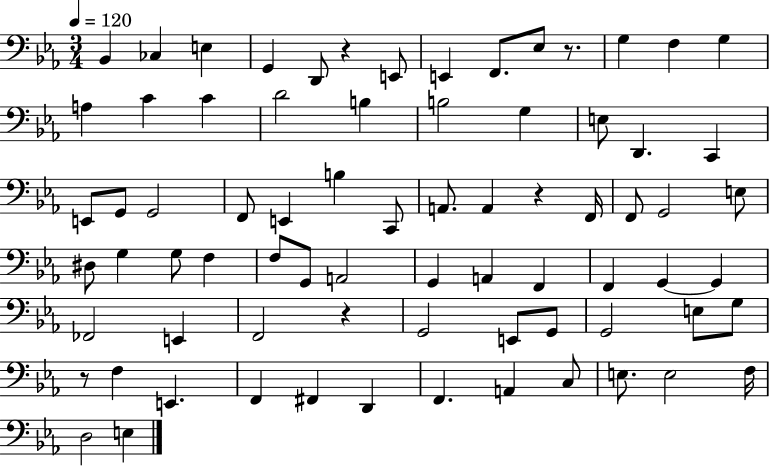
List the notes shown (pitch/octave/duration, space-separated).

Bb2/q Cb3/q E3/q G2/q D2/e R/q E2/e E2/q F2/e. Eb3/e R/e. G3/q F3/q G3/q A3/q C4/q C4/q D4/h B3/q B3/h G3/q E3/e D2/q. C2/q E2/e G2/e G2/h F2/e E2/q B3/q C2/e A2/e. A2/q R/q F2/s F2/e G2/h E3/e D#3/e G3/q G3/e F3/q F3/e G2/e A2/h G2/q A2/q F2/q F2/q G2/q G2/q Fb2/h E2/q F2/h R/q G2/h E2/e G2/e G2/h E3/e G3/e R/e F3/q E2/q. F2/q F#2/q D2/q F2/q. A2/q C3/e E3/e. E3/h F3/s D3/h E3/q